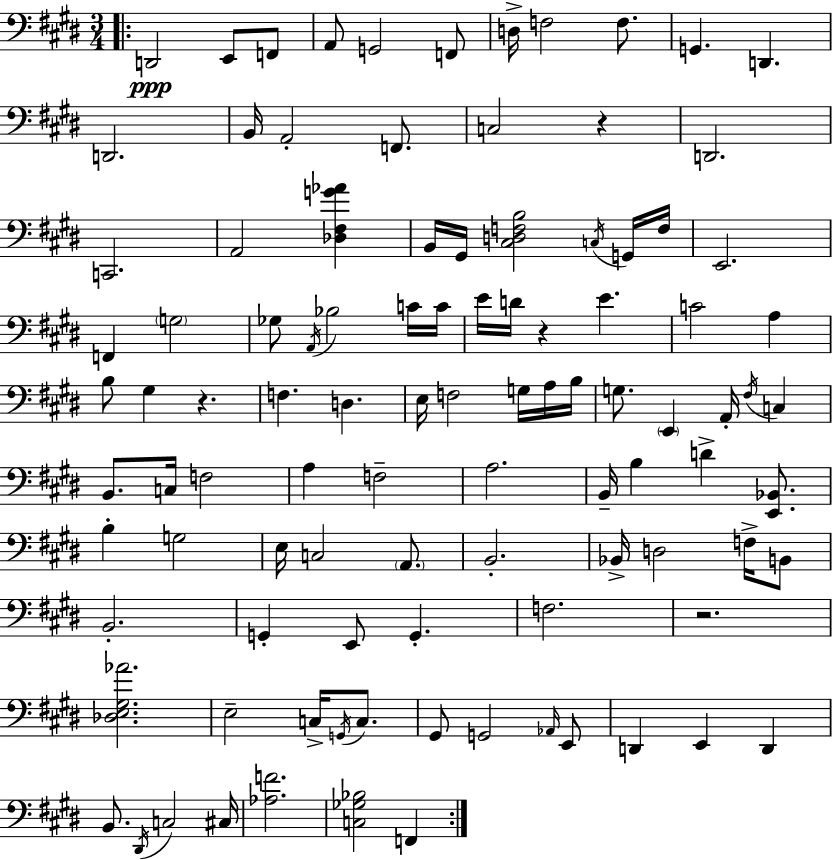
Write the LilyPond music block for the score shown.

{
  \clef bass
  \numericTimeSignature
  \time 3/4
  \key e \major
  \repeat volta 2 { \bar ".|:" d,2\ppp e,8 f,8 | a,8 g,2 f,8 | d16-> f2 f8. | g,4. d,4. | \break d,2. | b,16 a,2-. f,8. | c2 r4 | d,2. | \break c,2. | a,2 <des fis g' aes'>4 | b,16 gis,16 <cis d f b>2 \acciaccatura { c16 } g,16 f16 | e,2. | \break f,4 \parenthesize g2 | ges8 \acciaccatura { a,16 } bes2 c'16 c'16 | e'16 d'16 r4 e'4. | c'2 a4 | \break b8 gis4 r4. | f4. d4. | e16 f2 g16 a16 b16 | g8. \parenthesize e,4 a,16-. \acciaccatura { fis16 } c4 | \break b,8. c16 f2 | a4 f2-- | a2. | b,16-- b4 d'4-> <e, bes,>8. | \break b4-. g2 | e16 c2 \parenthesize a,8. | b,2.-. | bes,16-> d2 f16-> b,8 | \break b,2.-. | g,4-. e,8 g,4.-. | f2. | r2. | \break <des e gis aes'>2. | e2-- c16-> \acciaccatura { g,16 } c8. | gis,8 g,2 \grace { aes,16 } e,8 | d,4 e,4 d,4 | \break b,8. \acciaccatura { dis,16 } c2 cis16 | <aes f'>2. | <c ges bes>2 f,4 | }
}